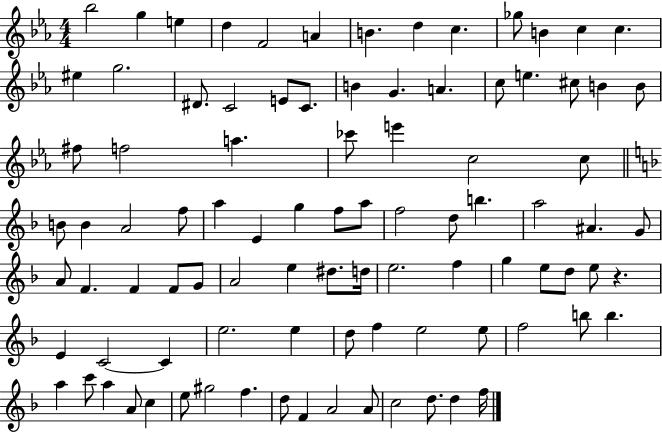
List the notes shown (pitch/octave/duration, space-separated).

Bb5/h G5/q E5/q D5/q F4/h A4/q B4/q. D5/q C5/q. Gb5/e B4/q C5/q C5/q. E#5/q G5/h. D#4/e. C4/h E4/e C4/e. B4/q G4/q. A4/q. C5/e E5/q. C#5/e B4/q B4/e F#5/e F5/h A5/q. Cb6/e E6/q C5/h C5/e B4/e B4/q A4/h F5/e A5/q E4/q G5/q F5/e A5/e F5/h D5/e B5/q. A5/h A#4/q. G4/e A4/e F4/q. F4/q F4/e G4/e A4/h E5/q D#5/e. D5/s E5/h. F5/q G5/q E5/e D5/e E5/e R/q. E4/q C4/h C4/q E5/h. E5/q D5/e F5/q E5/h E5/e F5/h B5/e B5/q. A5/q C6/e A5/q A4/e C5/q E5/e G#5/h F5/q. D5/e F4/q A4/h A4/e C5/h D5/e. D5/q F5/s